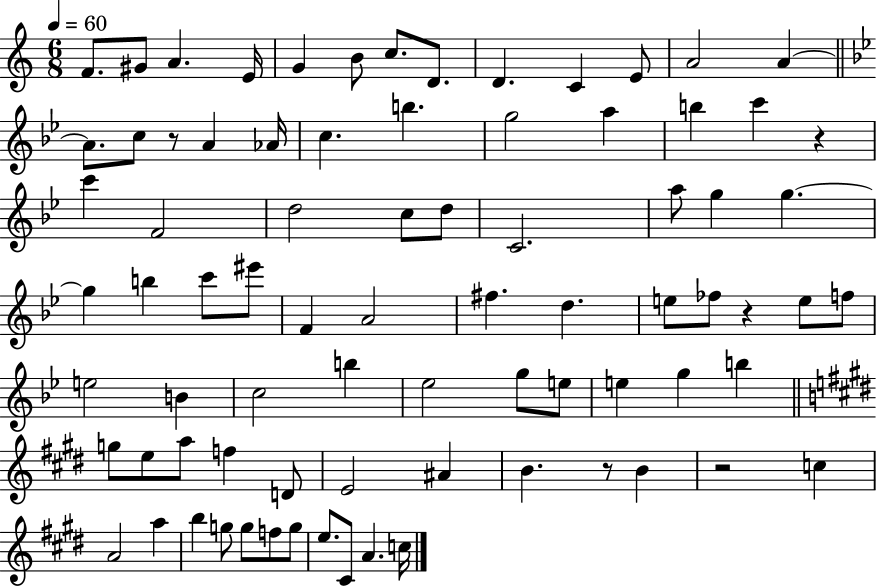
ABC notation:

X:1
T:
M:6/8
L:1/8
Q:1/4=60
K:C
F3/2 ^G A3 E/2 | G2 B c3/2 D3/2 | D3 C2 E | A4 A2- ||
K:Bb
A3/2 c z A2 _A/2 | c3 =b3 | g4 a2 | =b2 c'2 z2 |
c'2 F4 | d4 c d | C6 | a g2 g3- |
g2 =b2 c' ^e' | F2 A4 | ^f3 d3 | =e _f z2 =e =f |
=e4 =B2 | c4 =b2 | e4 g =e | =e2 g2 =b2 ||
K:E
=g e a =f2 =D | E4 ^A2 | B3 z B2 | z4 =c2 |
A4 a2 | b2 =g =g =f =g | e3/2 C A3 =c/2 |]